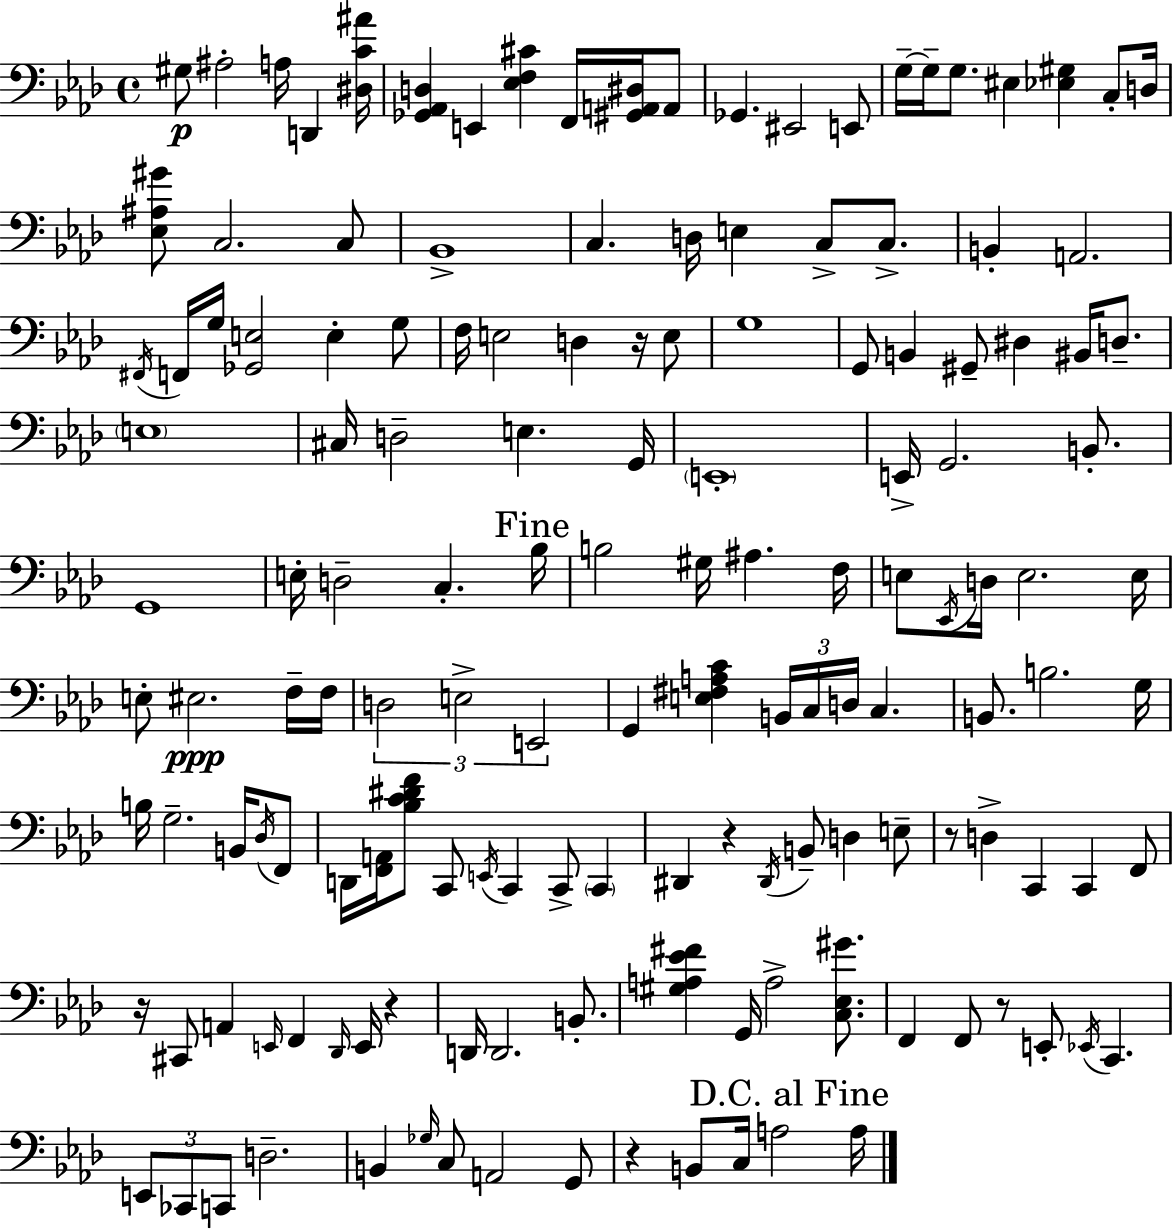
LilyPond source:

{
  \clef bass
  \time 4/4
  \defaultTimeSignature
  \key f \minor
  gis8\p ais2-. a16 d,4 <dis c' ais'>16 | <ges, aes, d>4 e,4 <ees f cis'>4 f,16 <gis, a, dis>16 a,8 | ges,4. eis,2 e,8 | g16--~ g16-- g8. eis4 <ees gis>4 c8-. d16 | \break <ees ais gis'>8 c2. c8 | bes,1-> | c4. d16 e4 c8-> c8.-> | b,4-. a,2. | \break \acciaccatura { fis,16 } f,16 g16 <ges, e>2 e4-. g8 | f16 e2 d4 r16 e8 | g1 | g,8 b,4 gis,8-- dis4 bis,16 d8.-- | \break \parenthesize e1 | cis16 d2-- e4. g,16 | \parenthesize e,1-. | e,16-> g,2. b,8.-. | \break g,1 | e16-. d2-- c4.-. bes16 | \once \override Score.RehearsalMark.break-visibility = #begin-of-line-invisible \once \override Score.RehearsalMark.self-alignment-X = #RIGHT \mark "Fine" b2 gis16 ais4. f16 | e8 \acciaccatura { ees,16 } d16 e2. e16 | \break e8-. eis2.\ppp f16-- f16 | \tuplet 3/2 { d2 e2-> e,2 } | g,4 <e fis a c'>4 \tuplet 3/2 { b,16 c16 d16 } c4. | b,8. b2. g16 | \break b16 g2.-- b,16 \acciaccatura { des16 } f,8 | d,16 <f, a,>16 <bes c' dis' f'>8 c,8 \acciaccatura { e,16 } c,4 c,8-> \parenthesize c,4 | dis,4 r4 \acciaccatura { dis,16 } b,8-- d4 e8-- | r8 d4-> c,4 c,4 f,8 | \break r16 cis,8 a,4 \grace { e,16 } f,4 \grace { des,16 } e,16 r4 | d,16 d,2. b,8.-. | <gis a ees' fis'>4 g,16 a2-> <c ees gis'>8. | f,4 f,8 r8 e,8-. \acciaccatura { ees,16 } c,4. | \break \tuplet 3/2 { e,8 ces,8 c,8 } d2.-- | b,4 \grace { ges16 } c8 a,2 g,8 | r4 b,8 c16 a2 a16 | \once \override Score.RehearsalMark.break-visibility = #begin-of-line-invisible \once \override Score.RehearsalMark.self-alignment-X = #RIGHT \mark "D.C. al Fine" \bar "|."
}